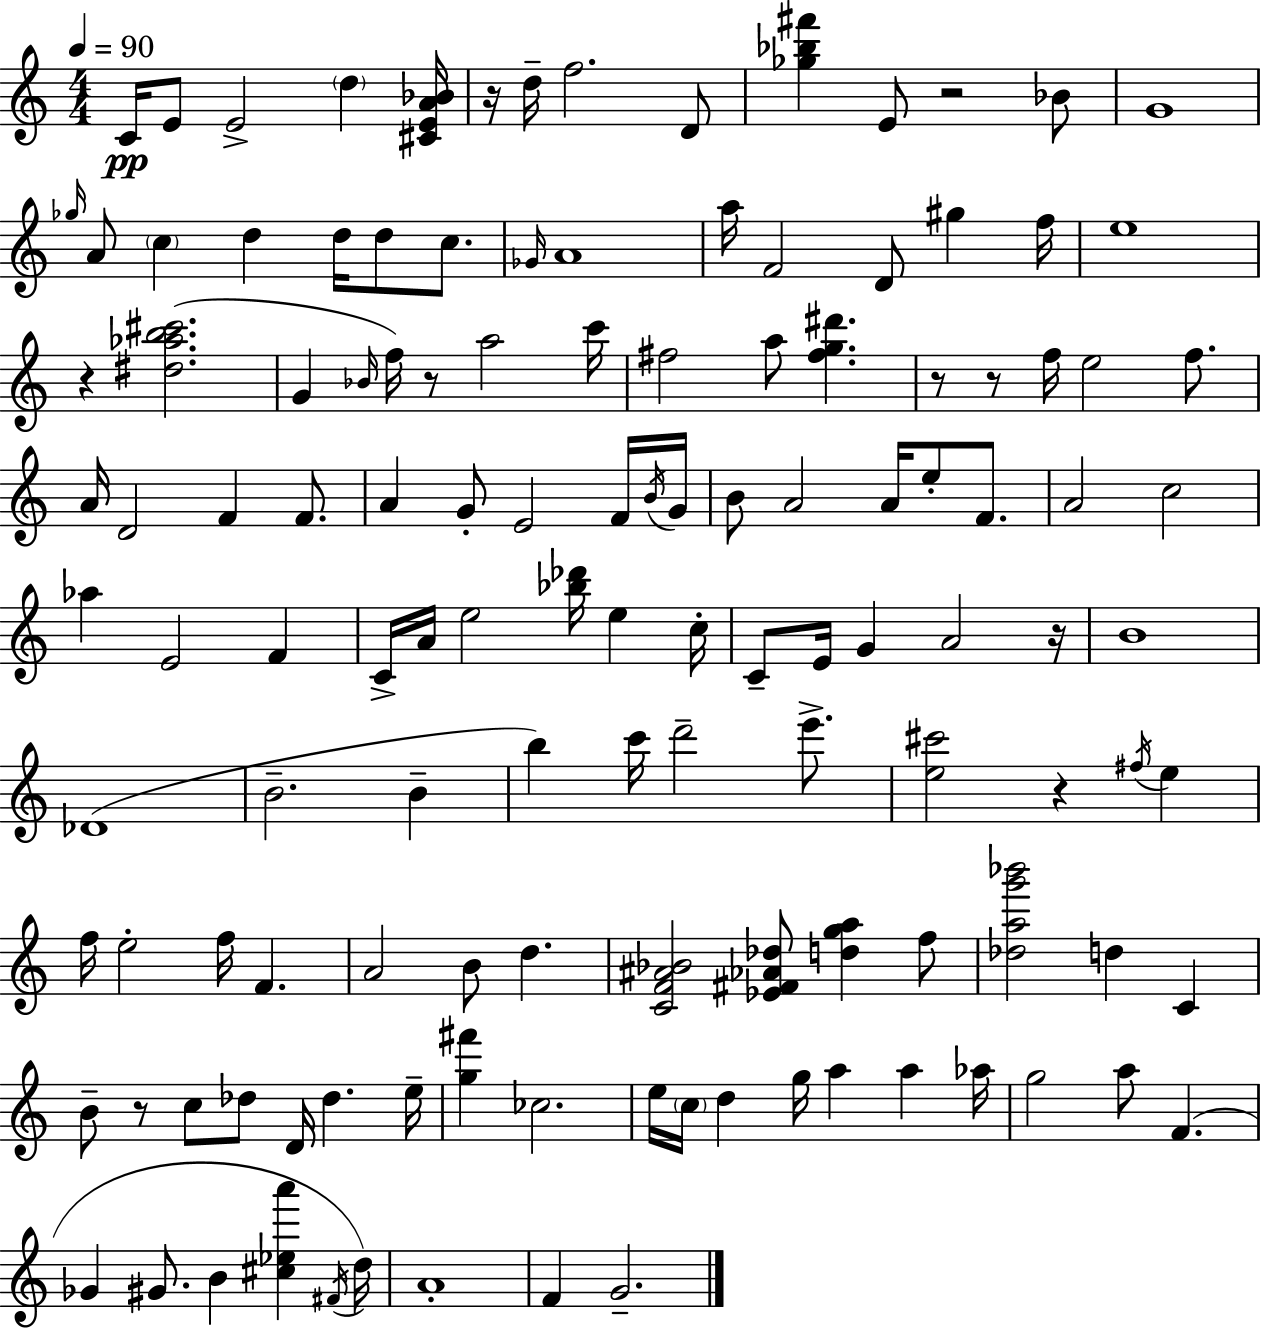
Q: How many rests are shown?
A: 9